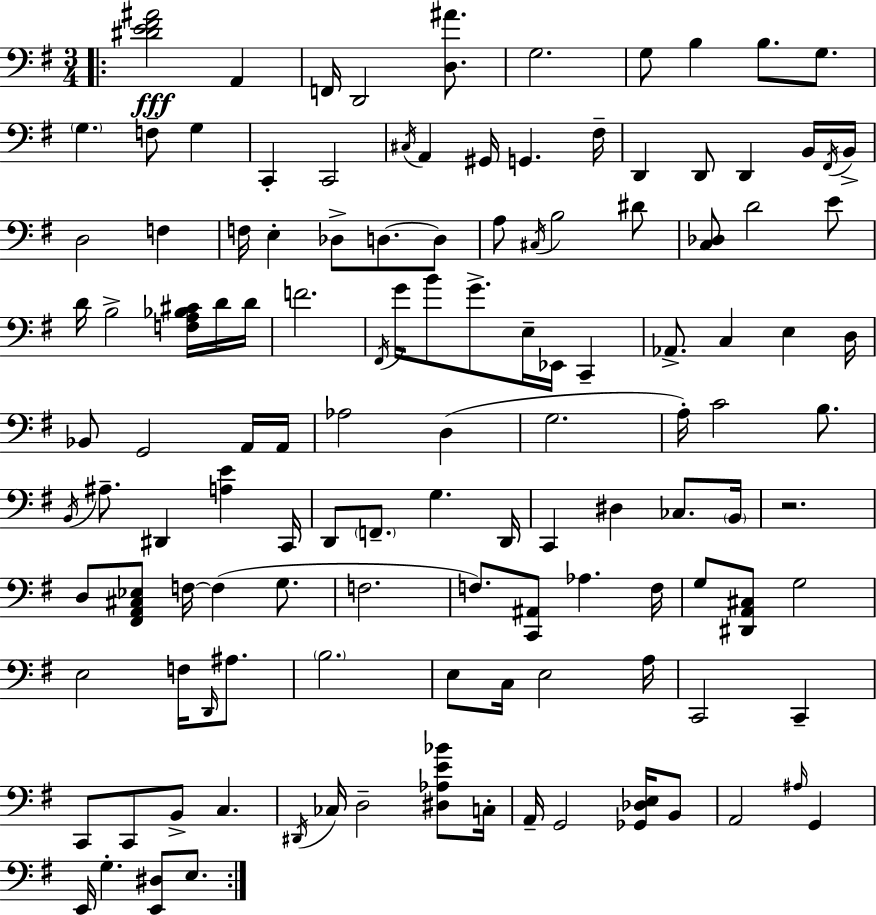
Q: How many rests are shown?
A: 1